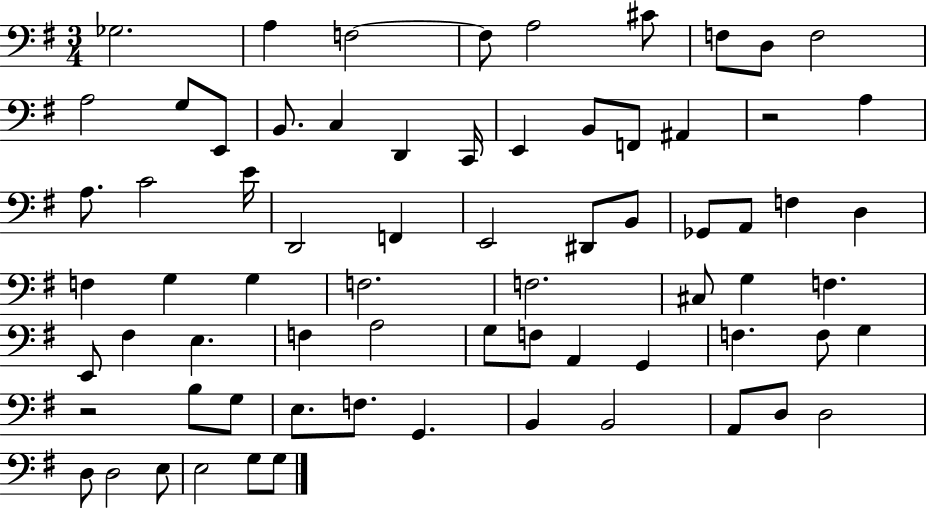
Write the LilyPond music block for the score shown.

{
  \clef bass
  \numericTimeSignature
  \time 3/4
  \key g \major
  ges2. | a4 f2~ | f8 a2 cis'8 | f8 d8 f2 | \break a2 g8 e,8 | b,8. c4 d,4 c,16 | e,4 b,8 f,8 ais,4 | r2 a4 | \break a8. c'2 e'16 | d,2 f,4 | e,2 dis,8 b,8 | ges,8 a,8 f4 d4 | \break f4 g4 g4 | f2. | f2. | cis8 g4 f4. | \break e,8 fis4 e4. | f4 a2 | g8 f8 a,4 g,4 | f4. f8 g4 | \break r2 b8 g8 | e8. f8. g,4. | b,4 b,2 | a,8 d8 d2 | \break d8 d2 e8 | e2 g8 g8 | \bar "|."
}